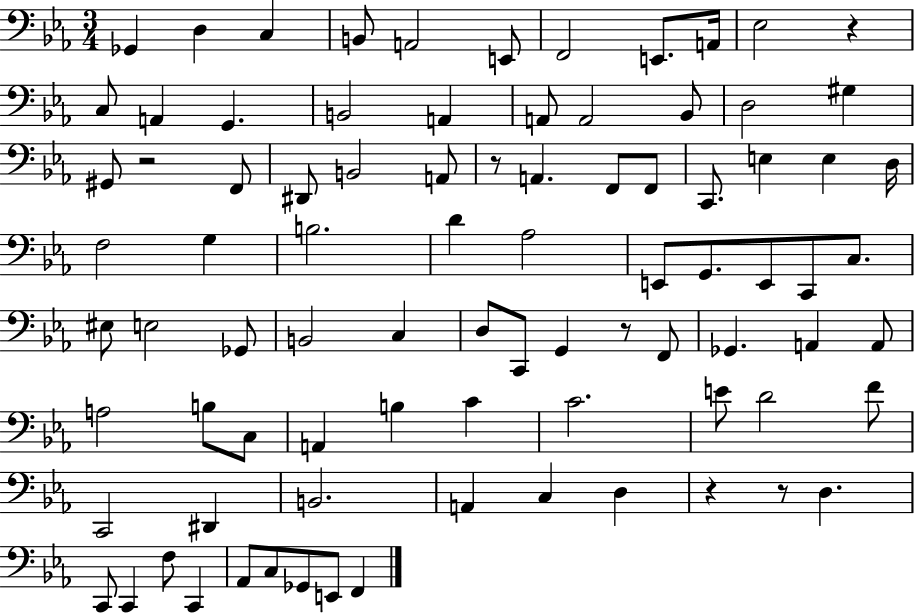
Gb2/q D3/q C3/q B2/e A2/h E2/e F2/h E2/e. A2/s Eb3/h R/q C3/e A2/q G2/q. B2/h A2/q A2/e A2/h Bb2/e D3/h G#3/q G#2/e R/h F2/e D#2/e B2/h A2/e R/e A2/q. F2/e F2/e C2/e. E3/q E3/q D3/s F3/h G3/q B3/h. D4/q Ab3/h E2/e G2/e. E2/e C2/e C3/e. E#3/e E3/h Gb2/e B2/h C3/q D3/e C2/e G2/q R/e F2/e Gb2/q. A2/q A2/e A3/h B3/e C3/e A2/q B3/q C4/q C4/h. E4/e D4/h F4/e C2/h D#2/q B2/h. A2/q C3/q D3/q R/q R/e D3/q. C2/e C2/q F3/e C2/q Ab2/e C3/e Gb2/e E2/e F2/q